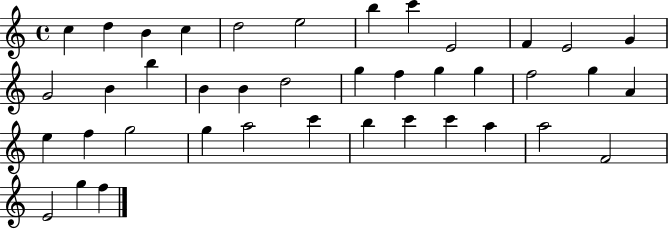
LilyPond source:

{
  \clef treble
  \time 4/4
  \defaultTimeSignature
  \key c \major
  c''4 d''4 b'4 c''4 | d''2 e''2 | b''4 c'''4 e'2 | f'4 e'2 g'4 | \break g'2 b'4 b''4 | b'4 b'4 d''2 | g''4 f''4 g''4 g''4 | f''2 g''4 a'4 | \break e''4 f''4 g''2 | g''4 a''2 c'''4 | b''4 c'''4 c'''4 a''4 | a''2 f'2 | \break e'2 g''4 f''4 | \bar "|."
}